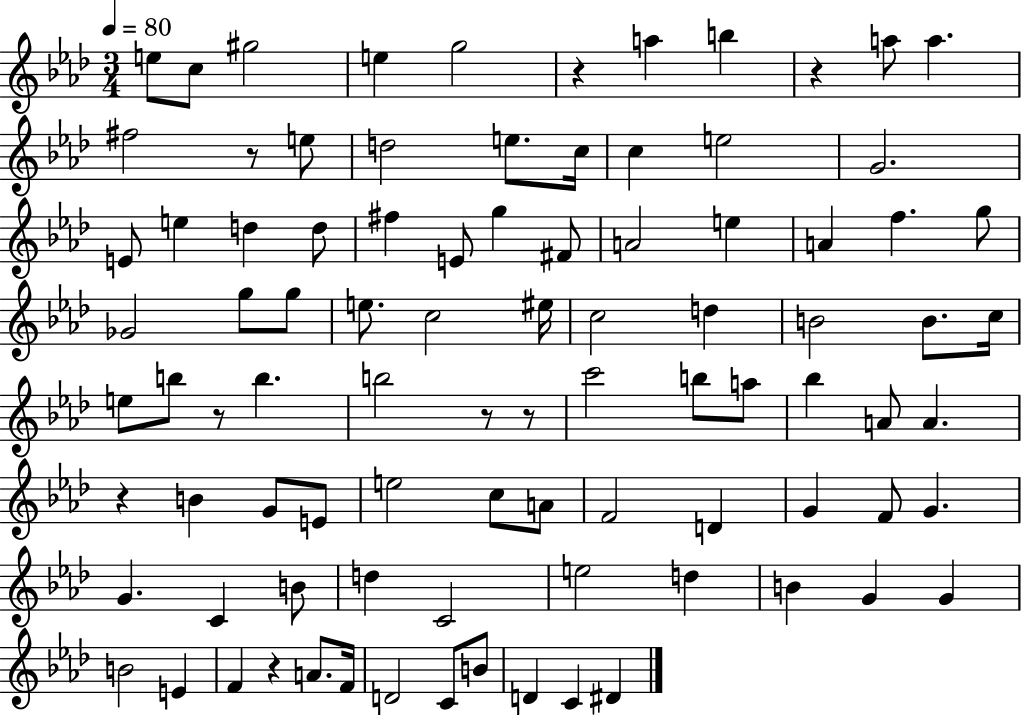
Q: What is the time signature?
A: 3/4